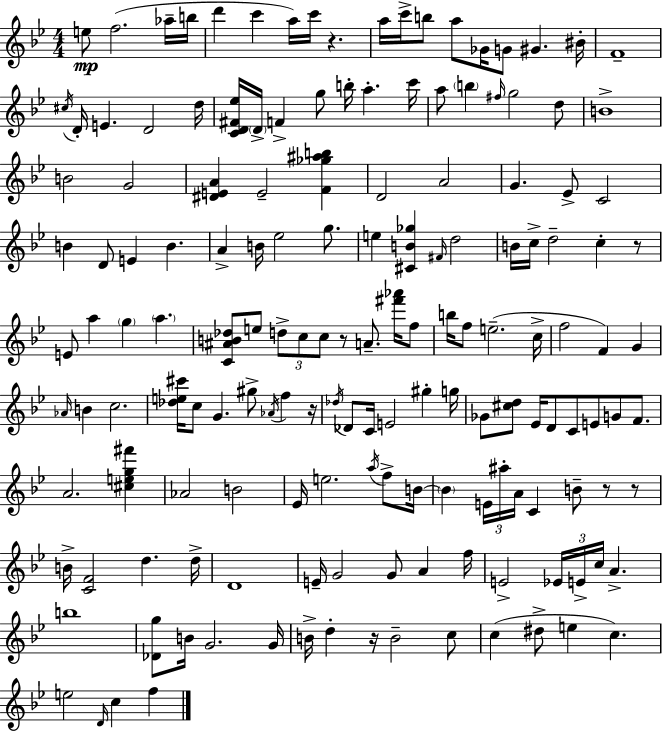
X:1
T:
M:4/4
L:1/8
K:Gm
!mp!=e (f6 !tenuto!_a/2 =b/2 | d'2 c'2 a/2) c'/2 z3 | a/2 !accent!c'/2 =b a _G/2 =G ^G3 .^B/2 | !tenuto!F8 |
{/^c/2} .D/2 =E3 D4 d/2 | [CD^Fe]/2 !accent!D/2 !accent!=F2 g .=b/2 .a3 c'/2 | a =b2 {^f/2} g4 d | !accent!=B8 |
=B4 G4 | [^D=EA]2 !tenuto!=E4 [F_g^a=b]2 | D4 A4 | G3 !accent!E C4 |
=B2 D =E2 =B3 | !accent!A2 =B/2 e4 g3/2 | =e2 [^C=B_g]2 {^F/2} d4 | =B/2 !accent!c/2 !tenuto!d4 .c2 z |
=E a2 g2 a3 | [C^A=B_d] =e (3!accent!=d c c z !tenuto!=A3/2 [^f'_a']/2 =f | =b/2 f (!tenuto!=e6 !accent!c/2 | f4 F2) G2 |
{_A/2} =B2 c6 | [_d=e^c']/2 =c G3 !accent!^g {/_A/2} f2 z/2 | {/_d/2} _D C/2 =E4 .^g2 =g/2 | _G [^cd] E/2 D =C =E =G F3/2 |
A6 [^c=eg^f']2 | _A4 =B4 | E/2 =e6 {/a/2} !accent!f =B/2- | =B2 (3=E/2 .^a/2 =A/2 C2 !tenuto!=B z z |
!accent!=B/2 [CF]4 d3 !accent!d/2 | D8 | !tenuto!=E/2 G4 G A2 f/2 | !accent!=E4 (3_E/2 !accent!=E/2 c/2 !accent!A3 |
=b8 | [_Dg] =B/2 G6 G/2 | !accent!=B/2 .d2 z/2 !tenuto!=B4 c | (c2 !accent!^d =e2 c3) |
=e4 {D/2} c2 f2 |]